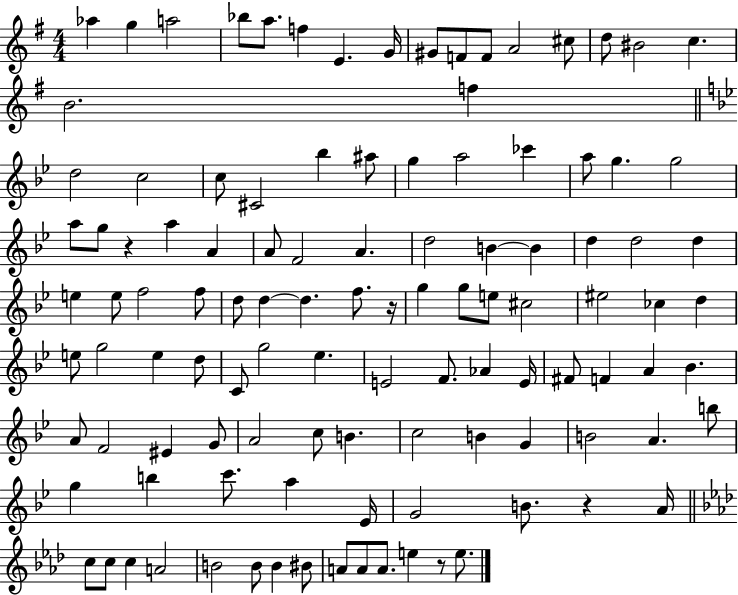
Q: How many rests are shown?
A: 4